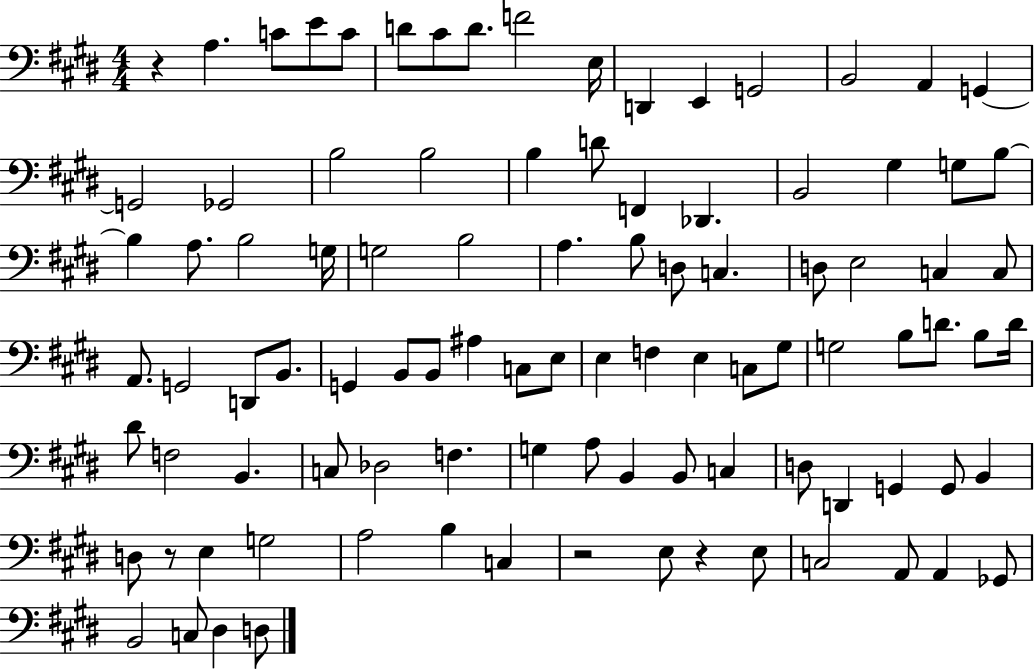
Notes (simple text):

R/q A3/q. C4/e E4/e C4/e D4/e C#4/e D4/e. F4/h E3/s D2/q E2/q G2/h B2/h A2/q G2/q G2/h Gb2/h B3/h B3/h B3/q D4/e F2/q Db2/q. B2/h G#3/q G3/e B3/e B3/q A3/e. B3/h G3/s G3/h B3/h A3/q. B3/e D3/e C3/q. D3/e E3/h C3/q C3/e A2/e. G2/h D2/e B2/e. G2/q B2/e B2/e A#3/q C3/e E3/e E3/q F3/q E3/q C3/e G#3/e G3/h B3/e D4/e. B3/e D4/s D#4/e F3/h B2/q. C3/e Db3/h F3/q. G3/q A3/e B2/q B2/e C3/q D3/e D2/q G2/q G2/e B2/q D3/e R/e E3/q G3/h A3/h B3/q C3/q R/h E3/e R/q E3/e C3/h A2/e A2/q Gb2/e B2/h C3/e D#3/q D3/e